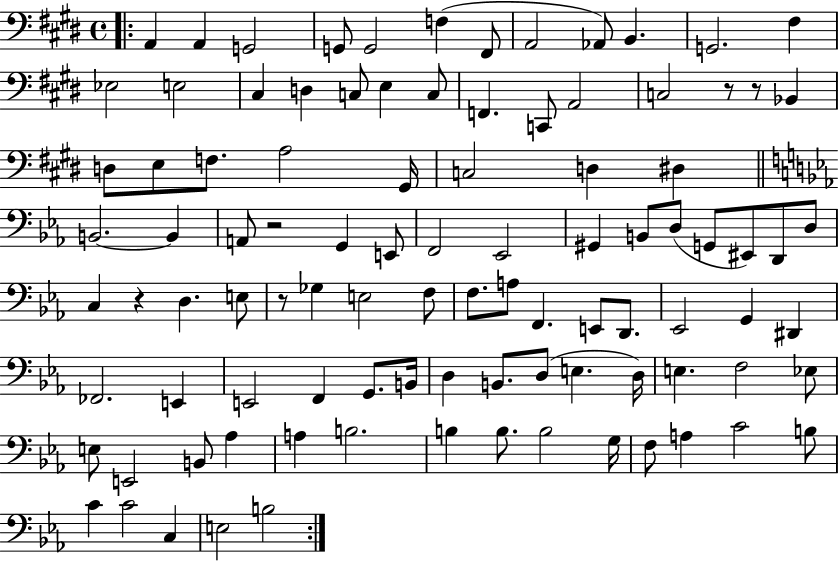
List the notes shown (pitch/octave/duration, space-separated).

A2/q A2/q G2/h G2/e G2/h F3/q F#2/e A2/h Ab2/e B2/q. G2/h. F#3/q Eb3/h E3/h C#3/q D3/q C3/e E3/q C3/e F2/q. C2/e A2/h C3/h R/e R/e Bb2/q D3/e E3/e F3/e. A3/h G#2/s C3/h D3/q D#3/q B2/h. B2/q A2/e R/h G2/q E2/e F2/h Eb2/h G#2/q B2/e D3/e G2/e E#2/e D2/e D3/e C3/q R/q D3/q. E3/e R/e Gb3/q E3/h F3/e F3/e. A3/e F2/q. E2/e D2/e. Eb2/h G2/q D#2/q Fb2/h. E2/q E2/h F2/q G2/e. B2/s D3/q B2/e. D3/e E3/q. D3/s E3/q. F3/h Eb3/e E3/e E2/h B2/e Ab3/q A3/q B3/h. B3/q B3/e. B3/h G3/s F3/e A3/q C4/h B3/e C4/q C4/h C3/q E3/h B3/h